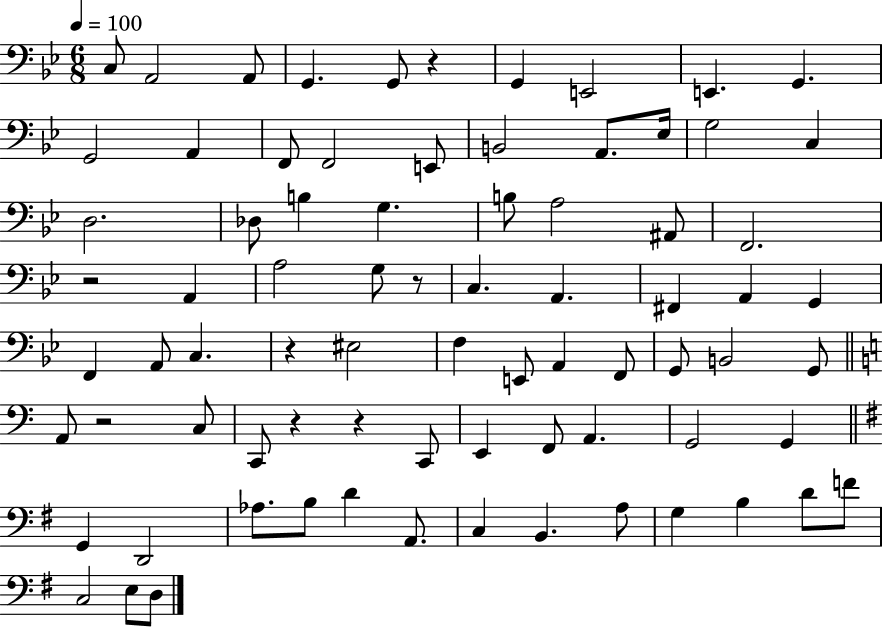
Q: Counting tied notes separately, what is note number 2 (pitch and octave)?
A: A2